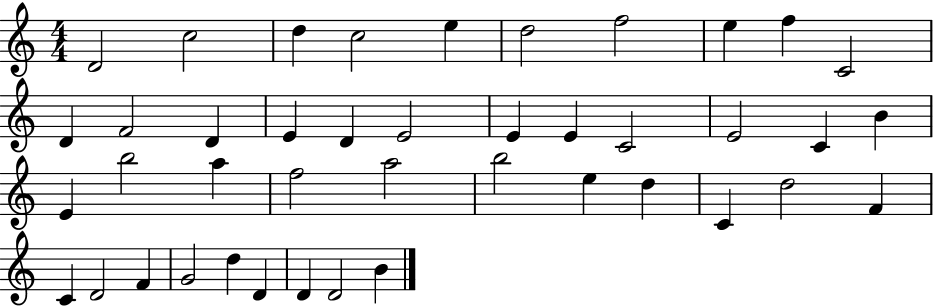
X:1
T:
M:4/4
L:1/8
K:C
D4 c4 | d2 c4 e2 | d4 f4 | e2 f2 C4 |
D2 F4 D2 | E2 D2 E4 | E2 E2 C4 | E4 C2 B2 |
E2 b4 a2 | f4 a4 | b4 e2 d2 | C2 d4 F2 |
C2 D4 F2 | G4 d2 D2 | D2 D4 B2 |]